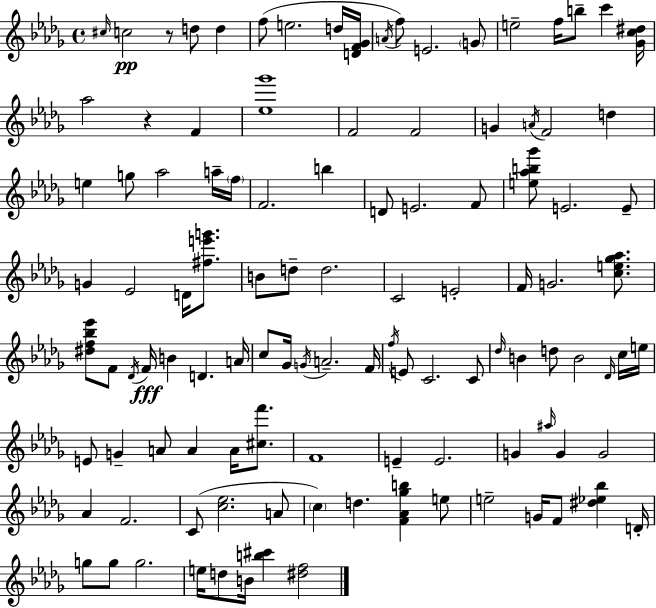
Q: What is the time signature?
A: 4/4